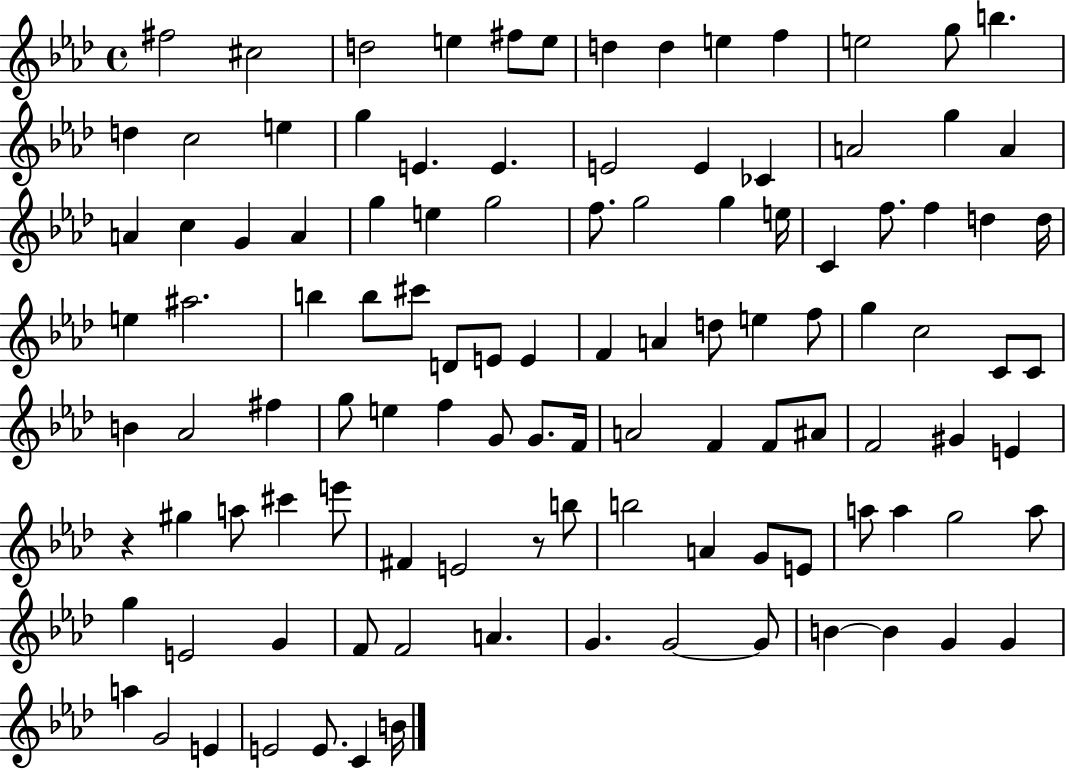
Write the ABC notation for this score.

X:1
T:
M:C
L:1/8
K:Ab
^f4 ^c4 | =d4 =e2 ^f =e | =d2 =d2 =e2 f2 | =e4 g =b3 |
=d2 c4 =e2 | g2 =E3 =E3 | =E4 =E2 _C2 | =A4 g2 =A2 |
=A2 c2 G2 =A2 | g2 =e2 g4 | f3/2 g4 g2 =e/2 | C2 f3/2 f2 =d2 =d/2 |
=e2 ^a6 | =b2 =b ^c' =D =E =E2 | F2 =A2 =d =e2 f | g2 c4 C C |
=B2 A4 ^f2 | g =e2 f2 G G3/2 F/2 | =A4 F2 F ^A | F4 ^G2 =E2 |
z2 ^g2 =a ^c'2 =e' | ^F2 =E4 z =b | =b4 =A2 G =E | =a =a2 g4 =a |
g2 =E4 G2 | F F4 =A3 | G3 G4- G | =B2- =B2 G2 G2 |
=a2 G4 =E2 | =E4 =E3/2 C2 =B/2 |]